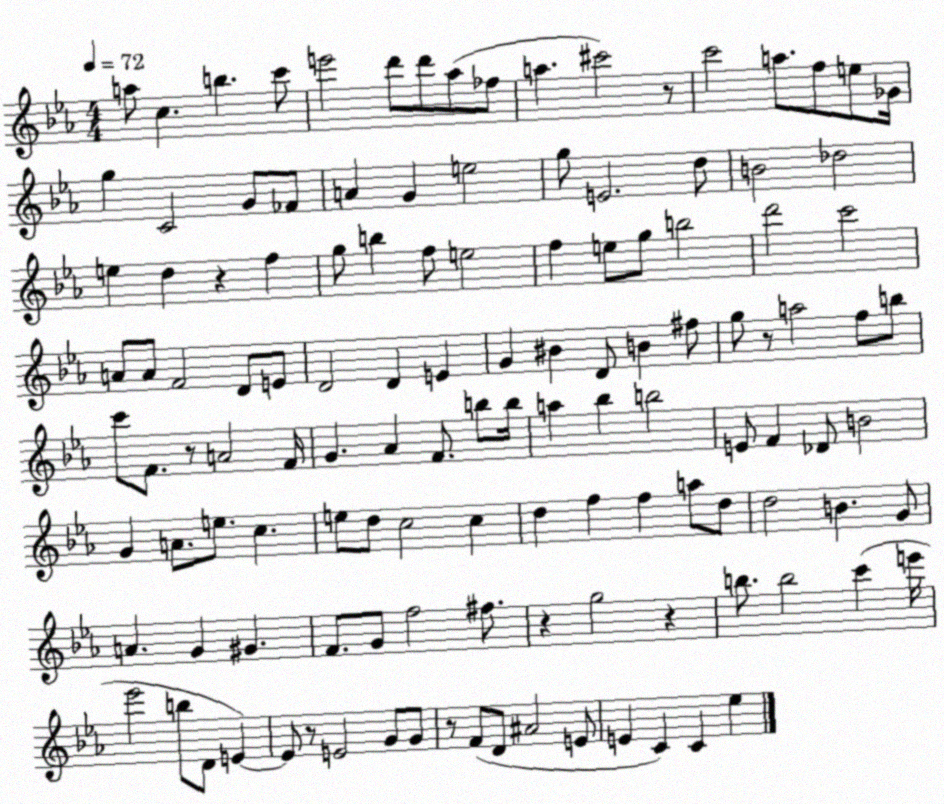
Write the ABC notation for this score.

X:1
T:
M:4/4
L:1/8
Q:1/4=72
K:Eb
=a c3 =b3 c' | =e'4 d' d' (a _f | =a3 ^c'4) z | c'4 =a3/2 f =e _G/2 |
g2 C4 G _F | =A2 G2 =e4 | g =E6 d | =B4 _d4 |
=e2 d2 z2 f2 | g =b2 f =e4 | f2 =e g =b4 | d'4 c'4 |
=A =A F4 D =E | D4 D2 =E2 | G2 ^B2 D =B2 ^f | g z =a4 f =b |
c' F3/2 z =A4 F/2 | G3 A2 F3/2 =b =b/2 | =a2 b2 =b4 | =E F2 _D =B4 |
G2 =A3/2 =e3/2 c3 | =e d c4 c2 | d2 f2 f2 =a d | d4 =B3 G |
=A3 G2 ^G3 | F3/2 G f4 ^f3/2 | z2 g4 z2 | =b3/2 =b4 (c'2 =e'/2 |
e'4 =b D =E2-) | =E z =E4 G G | z (F D ^A4 =E | =E2 C2) C2 _e2 |]